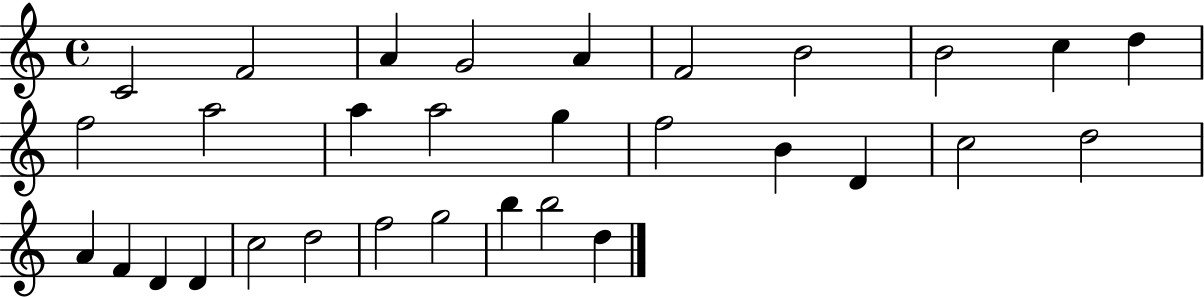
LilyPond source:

{
  \clef treble
  \time 4/4
  \defaultTimeSignature
  \key c \major
  c'2 f'2 | a'4 g'2 a'4 | f'2 b'2 | b'2 c''4 d''4 | \break f''2 a''2 | a''4 a''2 g''4 | f''2 b'4 d'4 | c''2 d''2 | \break a'4 f'4 d'4 d'4 | c''2 d''2 | f''2 g''2 | b''4 b''2 d''4 | \break \bar "|."
}